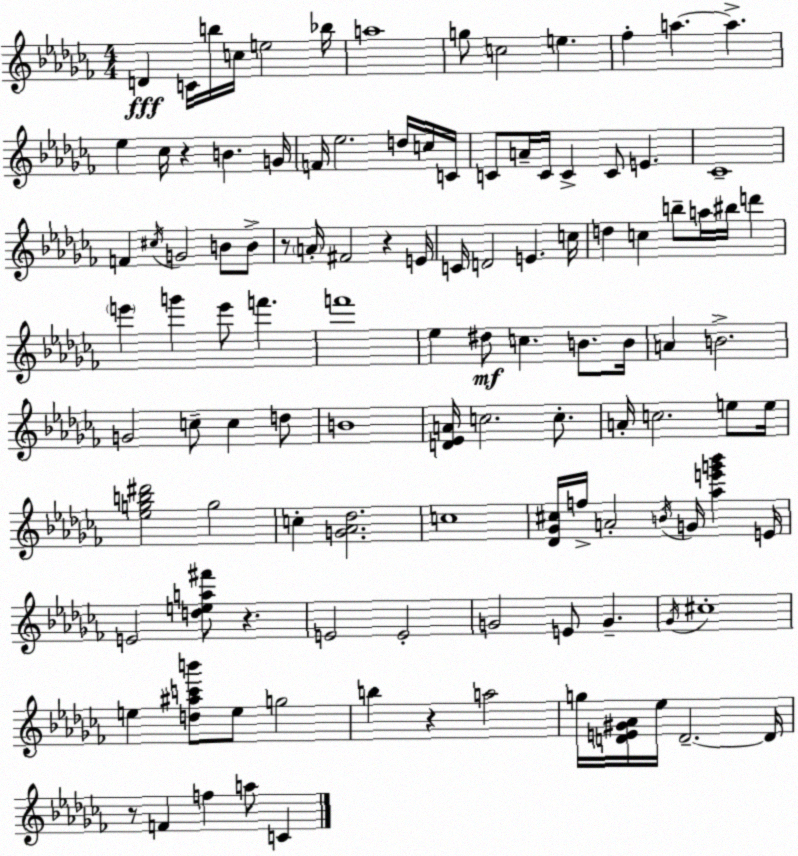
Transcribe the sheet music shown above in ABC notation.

X:1
T:
M:4/4
L:1/8
K:Abm
!fff!=D2 =C/2 =b/2 =c/2 =e4 _b/2 | =a8 | =g =c4 =e3 | .f2 =a3- !accent!=a3 |
e2 c/2 z2 =B3 =G/2 | =F/2 e6 =d/2 =c/2 =C/2 | =C !tenuto!=A/2 =C/2 !accent!=C2 =C =E3 | !tenuto!C8 |
=F2 {/^c/2} =G4 =B !accent!=B | z .=A/2 ^F4 z2 =E/2 | =C/2 =D4 =E3 =c/2 | =d2 =c2 !tenuto!=b =a/2 ^b/2 =d'2 |
=e'2 =g'2 =e' =f'3 | =f'8 | e2 !mf!^d =c3 =B3/2 =B/2 | =A2 !accent!=B6 |
=G4 !tenuto!=c =c2 =d | =B8 | [=DE=A]/2 =c6 .=c3/2 | .=A/2 =c6 =e =e/2 |
[e=g=b^d']4 =g4 | .=c2 [=GAd]6 | =c8 | [DG^c]/2 !accent!=f/2 .=A4 {/=B/2} =G/2 [_a=e'=g'_b']2 =E/2 |
=E4 [=d=e=a^f'] z3 | =E4 .=E4 | =G4 =E !tenuto!=G3 | {/G/2} .^c8 |
=e2 [=d^a=c'=b'] =e =g4 | =b2 z2 =a4 | =g/2 [=D=E^GA]/2 _e/2 !tenuto!=D6- =D/2 | z =F2 =f2 =a =C2 |]